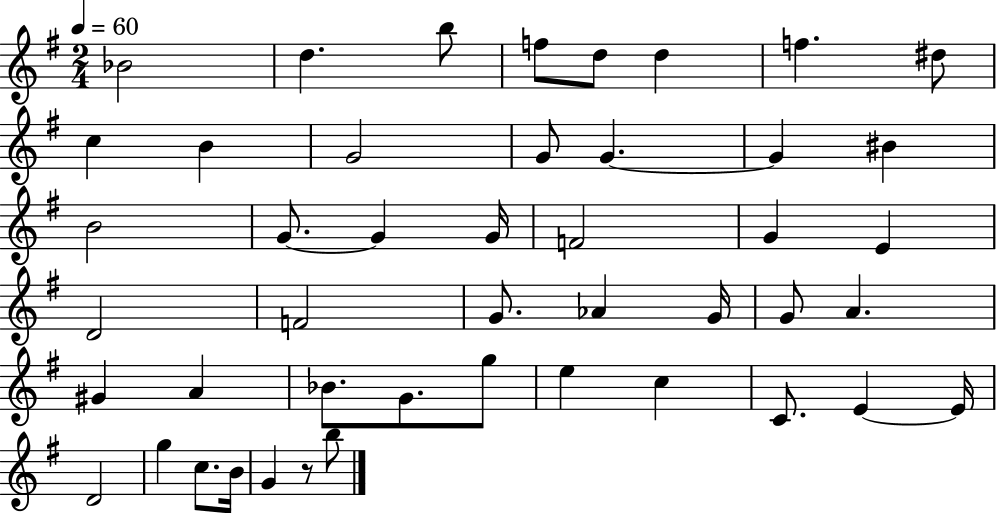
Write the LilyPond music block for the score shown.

{
  \clef treble
  \numericTimeSignature
  \time 2/4
  \key g \major
  \tempo 4 = 60
  bes'2 | d''4. b''8 | f''8 d''8 d''4 | f''4. dis''8 | \break c''4 b'4 | g'2 | g'8 g'4.~ | g'4 bis'4 | \break b'2 | g'8.~ g'4 g'16 | f'2 | g'4 e'4 | \break d'2 | f'2 | g'8. aes'4 g'16 | g'8 a'4. | \break gis'4 a'4 | bes'8. g'8. g''8 | e''4 c''4 | c'8. e'4~ e'16 | \break d'2 | g''4 c''8. b'16 | g'4 r8 b''8 | \bar "|."
}